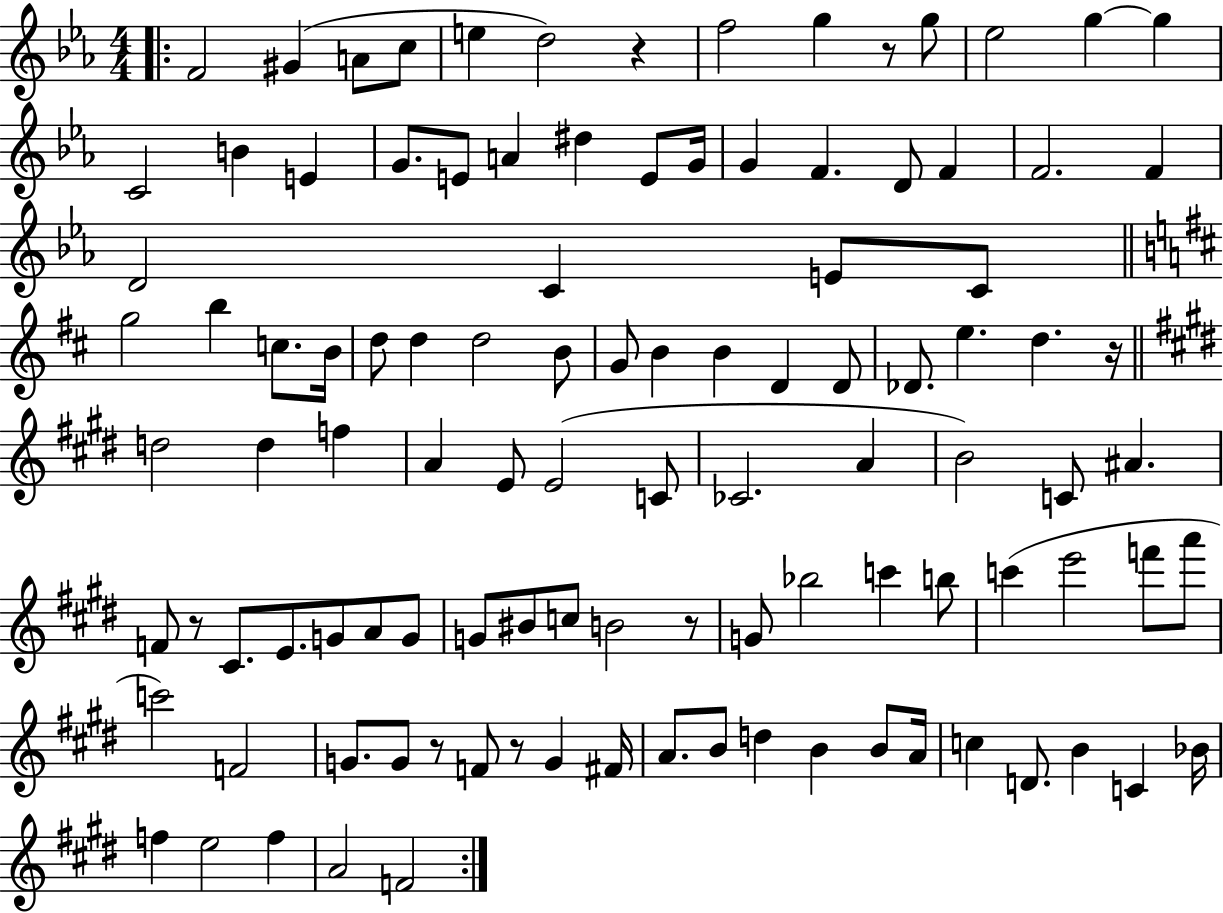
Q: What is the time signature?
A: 4/4